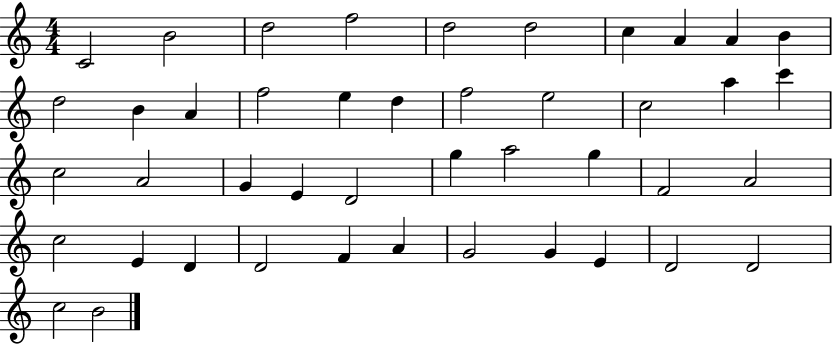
X:1
T:
M:4/4
L:1/8
K:C
C4 B4 | d4 f4 | d4 d4 | c2 A2 A2 B2 |
d4 B2 A2 | f4 e2 d2 | f4 e4 | c4 a2 c'2 |
c4 A4 | G2 E2 D4 | g2 a4 g2 | F4 A4 |
c4 E2 D2 | D4 F2 A2 | G4 G2 E2 | D4 D4 |
c4 B4 |]